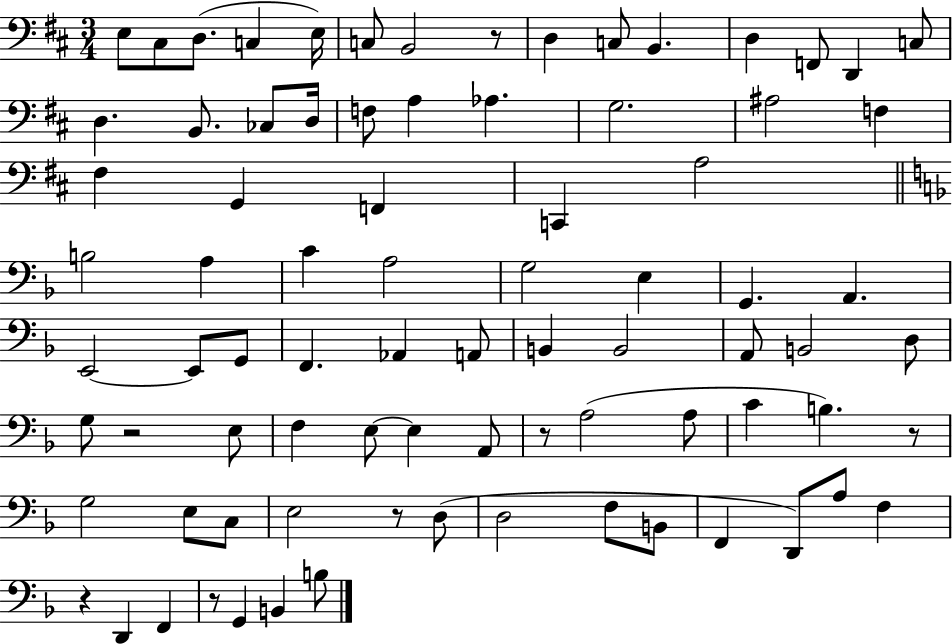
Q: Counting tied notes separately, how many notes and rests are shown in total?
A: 82